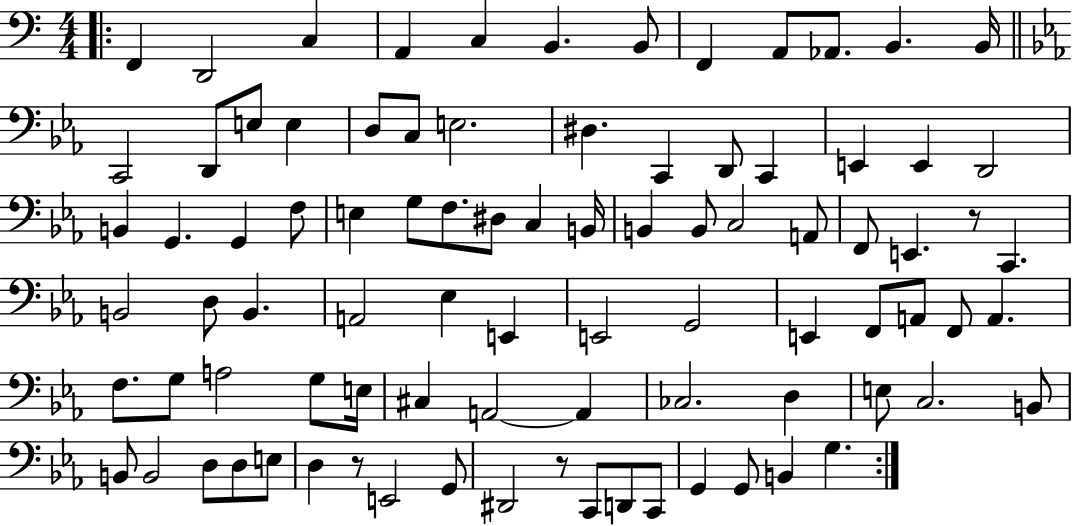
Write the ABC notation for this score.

X:1
T:
M:4/4
L:1/8
K:C clef=bass
|: F,,2 D,,4 C,2 | A,,2 C,2 B,,3 B,, | F,,2 A,, _A,,3/2 B,,3 B,,/2 ||
K:Eb clef=bass
C,,4 D,, =E, =E,2 | D, C, =E,6 | ^D,3 C,,2 =D,, C,,2 | =E,,2 =E,,2 D,,4 |
=B,,2 G,,3 G,,2 F, | =E,2 G, F,3/2 ^D, C,2 =B,,/2 | =B,,2 =B,, C,4 =A,, | F,, =E,,3 z C,,3 |
=B,,4 D, =B,,3 | =A,,4 E,2 =E,,2 | =E,,4 G,,4 | =E,,2 F,, =A,, F,, =A,,3 |
F,3/2 G, =A,4 G, =E,/2 | ^C,2 =A,,4- =A,,2 | _C,6 D,2 | =E, C,6 =B,, |
=B,, =B,,4 D, D, =E, | D,2 z =E,,4 G,, | ^D,,4 z C,, =D,, C,, | G,,2 G,, =B,,2 G,3 :|